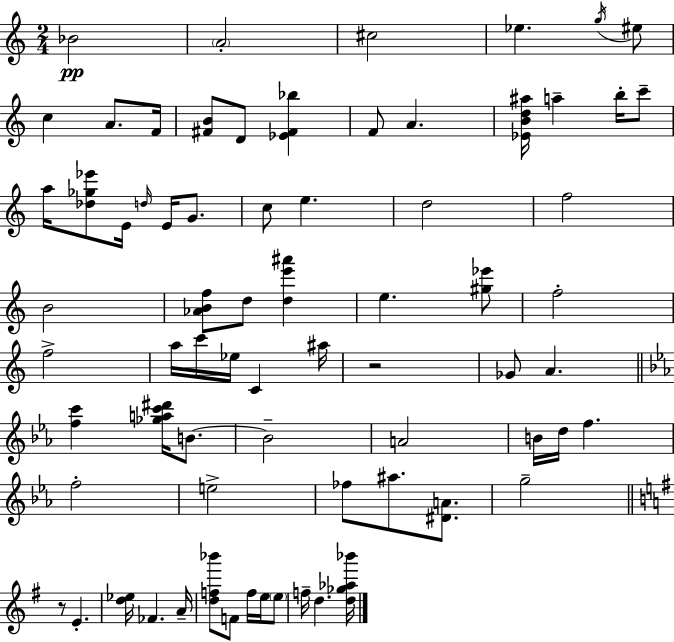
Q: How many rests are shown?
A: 2